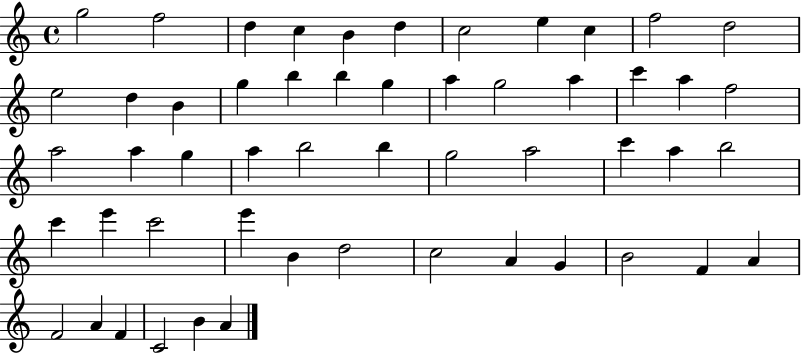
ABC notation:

X:1
T:
M:C
L:1/8
K:C
g4 f4 | d2 c2 B2 d2 | c4 e2 c2 | f4 d4 |
e4 d2 B2 | g2 b2 b2 g2 | a2 g4 a2 | c'2 a2 f4 |
a4 a2 g2 | a2 b4 b2 | g4 a4 | c'2 a2 b4 |
c'2 e'2 c'4 | e'2 B2 d4 | c4 A2 G2 | B4 F2 A2 |
F4 A2 F2 | C4 B2 A2 |]